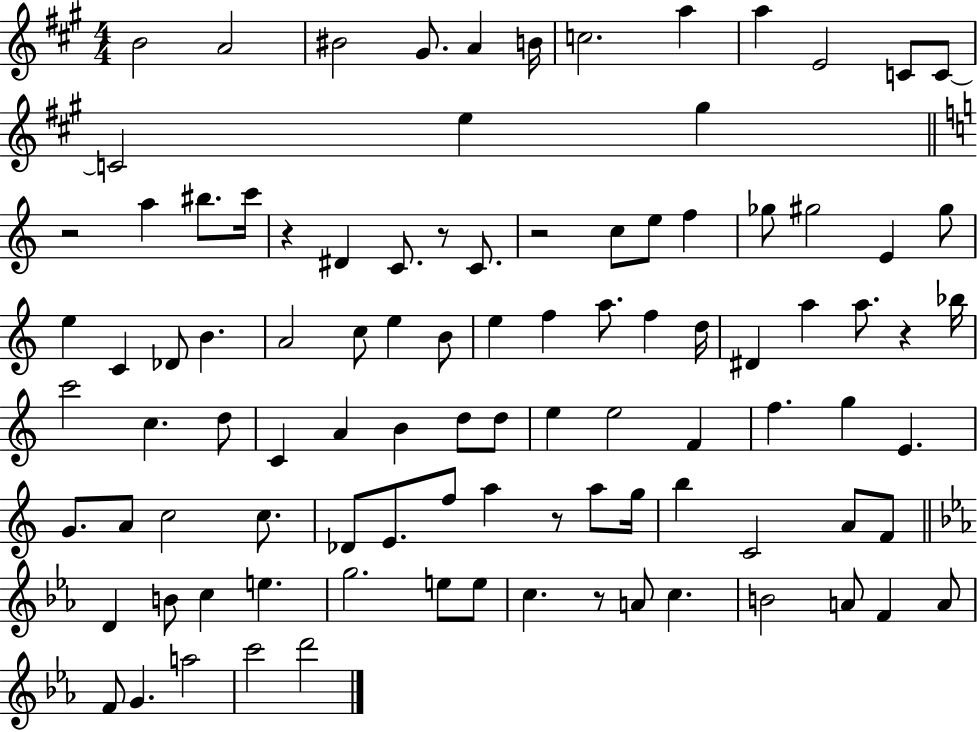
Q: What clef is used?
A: treble